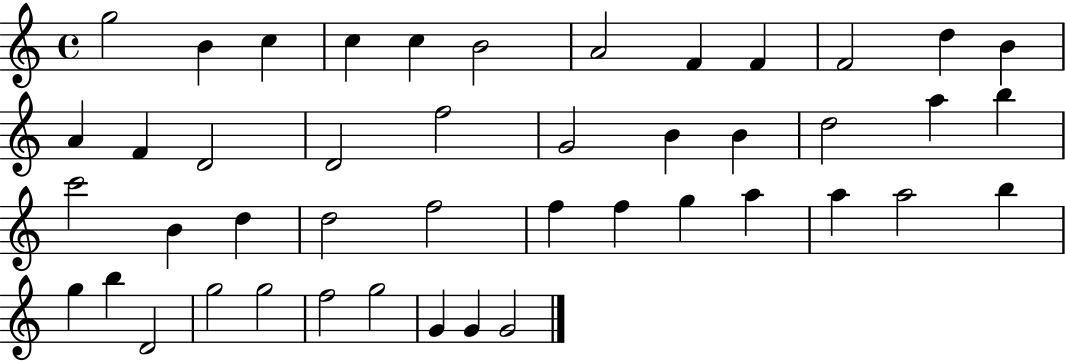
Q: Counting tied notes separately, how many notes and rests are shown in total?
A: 45